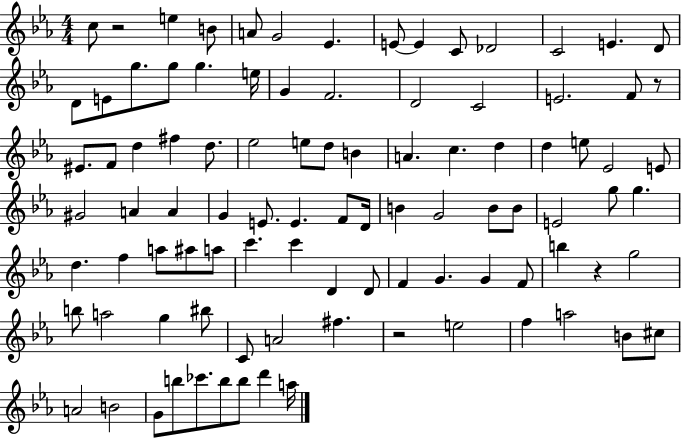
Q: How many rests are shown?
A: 4